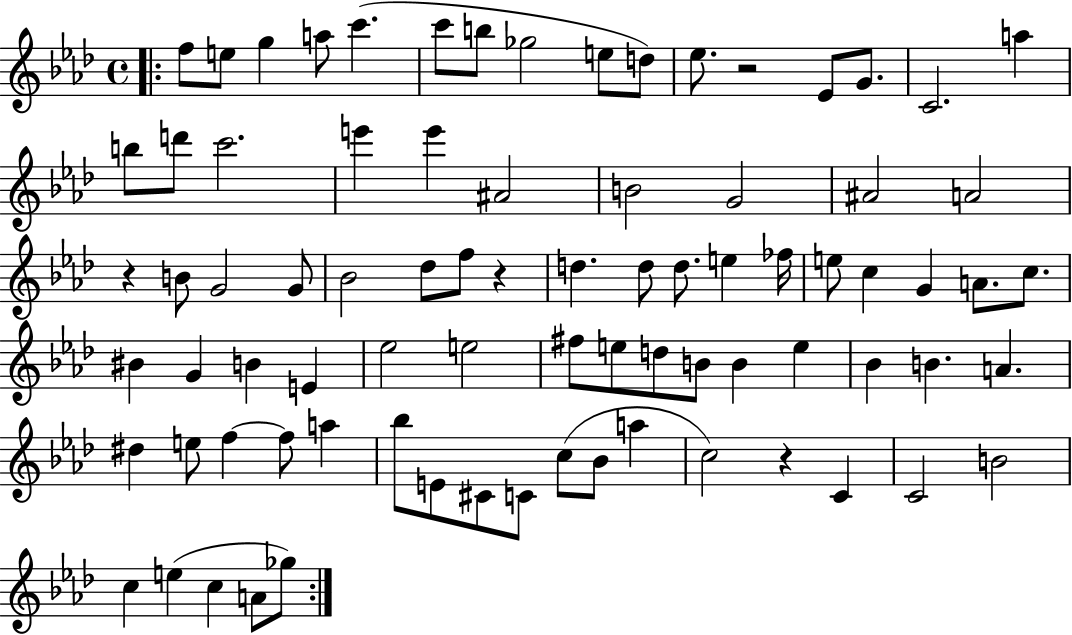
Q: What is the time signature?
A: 4/4